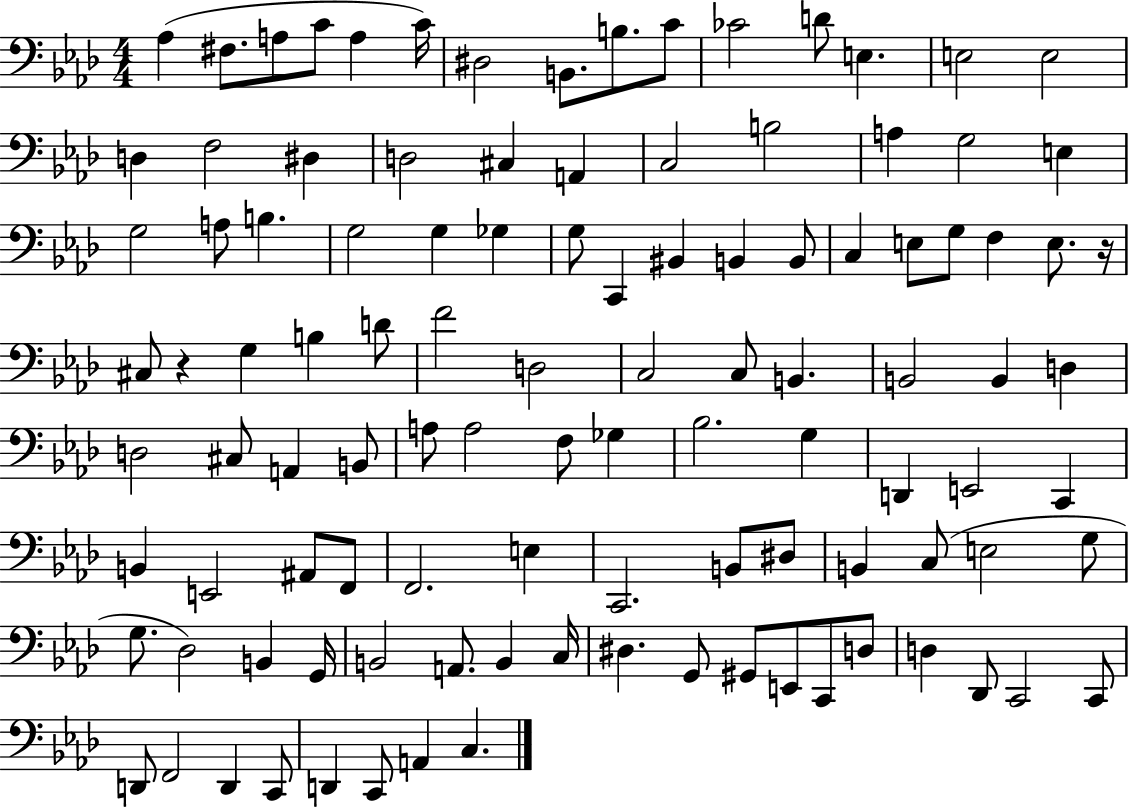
Ab3/q F#3/e. A3/e C4/e A3/q C4/s D#3/h B2/e. B3/e. C4/e Cb4/h D4/e E3/q. E3/h E3/h D3/q F3/h D#3/q D3/h C#3/q A2/q C3/h B3/h A3/q G3/h E3/q G3/h A3/e B3/q. G3/h G3/q Gb3/q G3/e C2/q B#2/q B2/q B2/e C3/q E3/e G3/e F3/q E3/e. R/s C#3/e R/q G3/q B3/q D4/e F4/h D3/h C3/h C3/e B2/q. B2/h B2/q D3/q D3/h C#3/e A2/q B2/e A3/e A3/h F3/e Gb3/q Bb3/h. G3/q D2/q E2/h C2/q B2/q E2/h A#2/e F2/e F2/h. E3/q C2/h. B2/e D#3/e B2/q C3/e E3/h G3/e G3/e. Db3/h B2/q G2/s B2/h A2/e. B2/q C3/s D#3/q. G2/e G#2/e E2/e C2/e D3/e D3/q Db2/e C2/h C2/e D2/e F2/h D2/q C2/e D2/q C2/e A2/q C3/q.